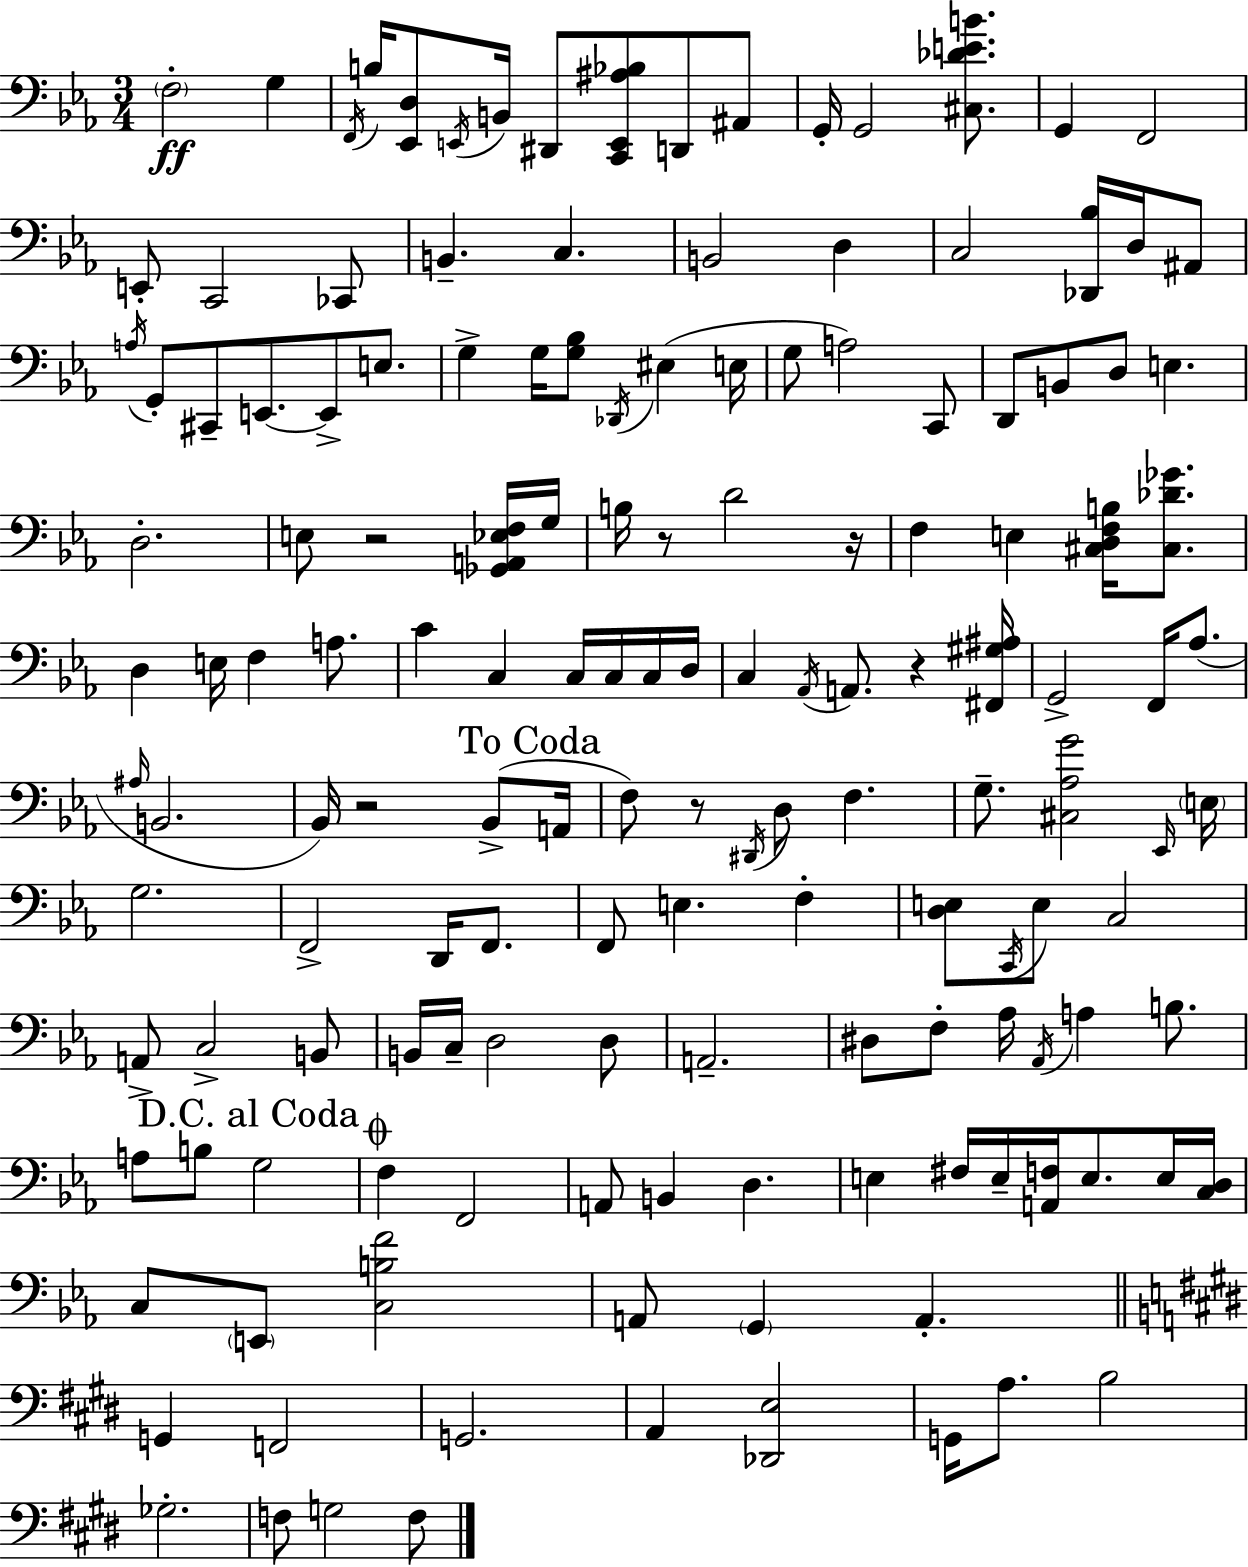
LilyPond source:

{
  \clef bass
  \numericTimeSignature
  \time 3/4
  \key c \minor
  \parenthesize f2-.\ff g4 | \acciaccatura { f,16 } b16 <ees, d>8 \acciaccatura { e,16 } b,16 dis,8 <c, e, ais bes>8 d,8 ais,8 | g,16-. g,2 <cis des' e' b'>8. | g,4 f,2 | \break e,8-. c,2 ces,8 | b,4.-- c4. | b,2 d4 | c2 <des, bes>16 d16 ais,8 | \break \acciaccatura { a16 } g,8-. cis,8-- e,8.~ e,8-> e8. | g4-> g16 <g bes>8 \acciaccatura { des,16 }( eis4 e16 | g8 a2) c,8 | d,8 b,8 d8 e4. | \break d2.-. | e8 r2 <ges, a, ees f>16 g16 | b16 r8 d'2 r16 | f4 e4 <cis d f b>16 <cis des' ges'>8. | \break d4 e16 f4 a8. | c'4 c4 c16 c16 c16 d16 | c4 \acciaccatura { aes,16 } a,8. r4 <fis, gis ais>16 | g,2-> f,16 aes8.( | \break \grace { ais16 } b,2. | bes,16) r2 bes,8->( a,16 | \once \override Score.RehearsalMark.break-visibility = #begin-of-line-invisible \once \override Score.RehearsalMark.self-alignment-X = #RIGHT \mark "To Coda" f8) r8 \acciaccatura { dis,16 } d8 f4. | g8.-- <cis aes g'>2 \grace { ees,16 } \parenthesize e16 | \break g2. | f,2-> d,16 f,8. | f,8 e4. f4-. | <d e>8 \acciaccatura { c,16 } e8 c2 | \break a,8-> c2-> b,8 | b,16 c16-- d2 d8 | a,2.-- | dis8 f8-. aes16 \acciaccatura { aes,16 } a4 b8. | \break a8 b8 g2 | \once \override Score.RehearsalMark.break-visibility = #begin-of-line-invisible \once \override Score.RehearsalMark.self-alignment-X = #RIGHT \mark "D.C. al Coda" <>^\markup { \musicglyph "scripts.coda" } f4 f,2 | a,8 b,4 d4. | e4 fis16 e16-- <a, f>16 e8. e16 <c d>16 | \break c8 \parenthesize e,8 <c b f'>2 | a,8 \parenthesize g,4 a,4.-. | \bar "||" \break \key e \major g,4 f,2 | g,2. | a,4 <des, e>2 | g,16 a8. b2 | \break ges2.-. | f8 g2 f8 | \bar "|."
}